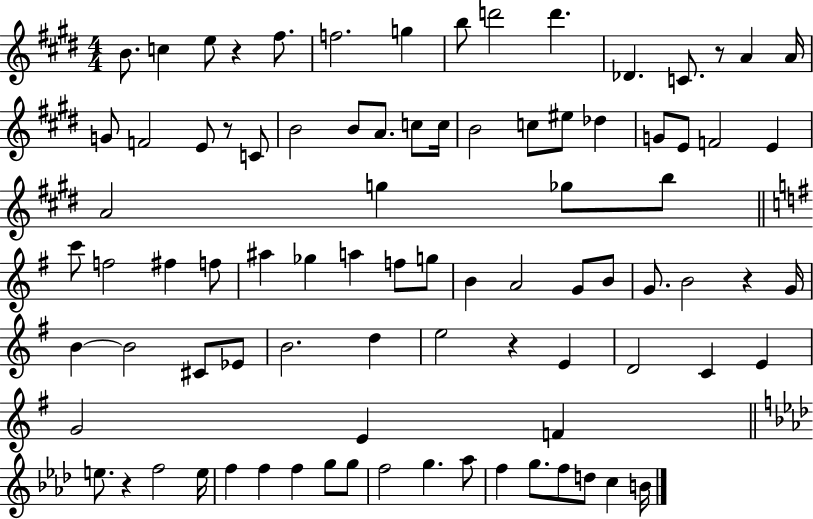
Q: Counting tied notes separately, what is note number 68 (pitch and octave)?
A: F5